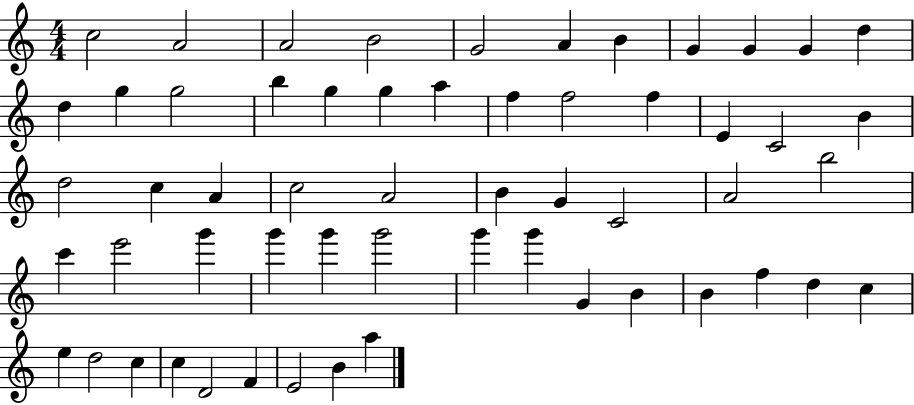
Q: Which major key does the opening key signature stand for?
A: C major